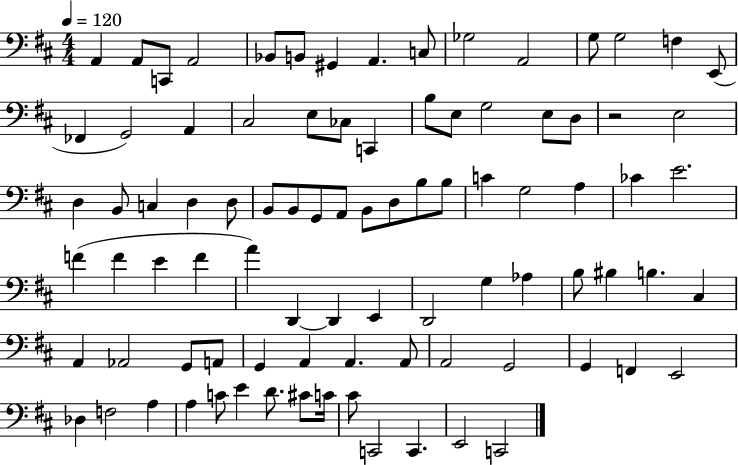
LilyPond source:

{
  \clef bass
  \numericTimeSignature
  \time 4/4
  \key d \major
  \tempo 4 = 120
  a,4 a,8 c,8 a,2 | bes,8 b,8 gis,4 a,4. c8 | ges2 a,2 | g8 g2 f4 e,8( | \break fes,4 g,2) a,4 | cis2 e8 ces8 c,4 | b8 e8 g2 e8 d8 | r2 e2 | \break d4 b,8 c4 d4 d8 | b,8 b,8 g,8 a,8 b,8 d8 b8 b8 | c'4 g2 a4 | ces'4 e'2. | \break f'4( f'4 e'4 f'4 | a'4) d,4~ d,4 e,4 | d,2 g4 aes4 | b8 bis4 b4. cis4 | \break a,4 aes,2 g,8 a,8 | g,4 a,4 a,4. a,8 | a,2 g,2 | g,4 f,4 e,2 | \break des4 f2 a4 | a4 c'8 e'4 d'8. cis'8 c'16 | cis'8 c,2 c,4. | e,2 c,2 | \break \bar "|."
}